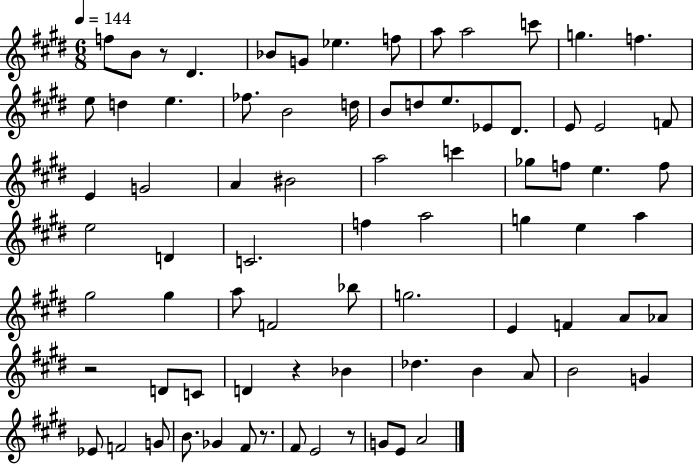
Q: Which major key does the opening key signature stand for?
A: E major